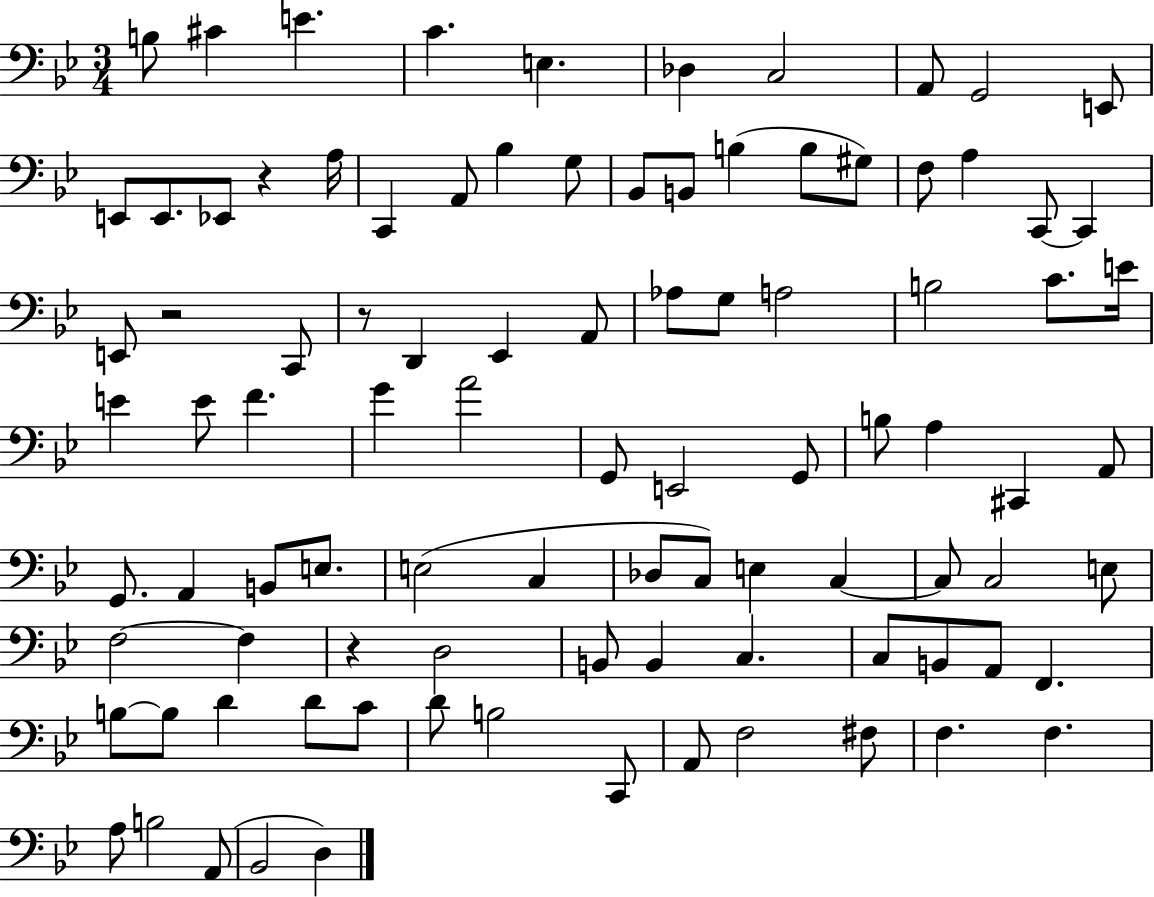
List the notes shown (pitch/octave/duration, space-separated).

B3/e C#4/q E4/q. C4/q. E3/q. Db3/q C3/h A2/e G2/h E2/e E2/e E2/e. Eb2/e R/q A3/s C2/q A2/e Bb3/q G3/e Bb2/e B2/e B3/q B3/e G#3/e F3/e A3/q C2/e C2/q E2/e R/h C2/e R/e D2/q Eb2/q A2/e Ab3/e G3/e A3/h B3/h C4/e. E4/s E4/q E4/e F4/q. G4/q A4/h G2/e E2/h G2/e B3/e A3/q C#2/q A2/e G2/e. A2/q B2/e E3/e. E3/h C3/q Db3/e C3/e E3/q C3/q C3/e C3/h E3/e F3/h F3/q R/q D3/h B2/e B2/q C3/q. C3/e B2/e A2/e F2/q. B3/e B3/e D4/q D4/e C4/e D4/e B3/h C2/e A2/e F3/h F#3/e F3/q. F3/q. A3/e B3/h A2/e Bb2/h D3/q